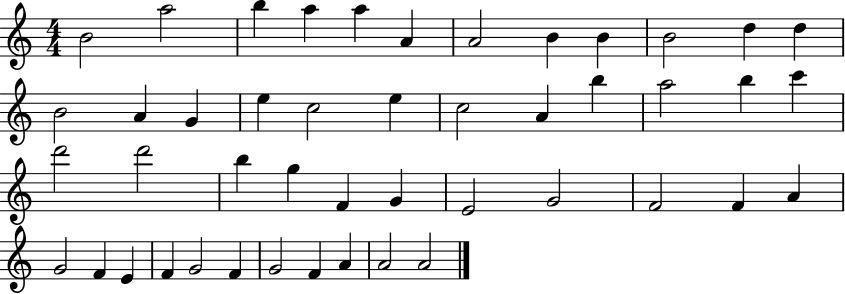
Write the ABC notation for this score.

X:1
T:
M:4/4
L:1/8
K:C
B4 a4 | b2 a2 a2 A2 | A4 B2 B2 | B4 d2 d2 |
B4 A2 G2 | e2 c4 e2 | c4 A2 b2 | a4 b2 c'2 |
d'4 d'4 | b2 g2 F2 G2 | E4 G4 | F4 F2 A2 |
G4 F2 E2 | F2 G4 F2 | G4 F2 A2 | A4 A4 |]